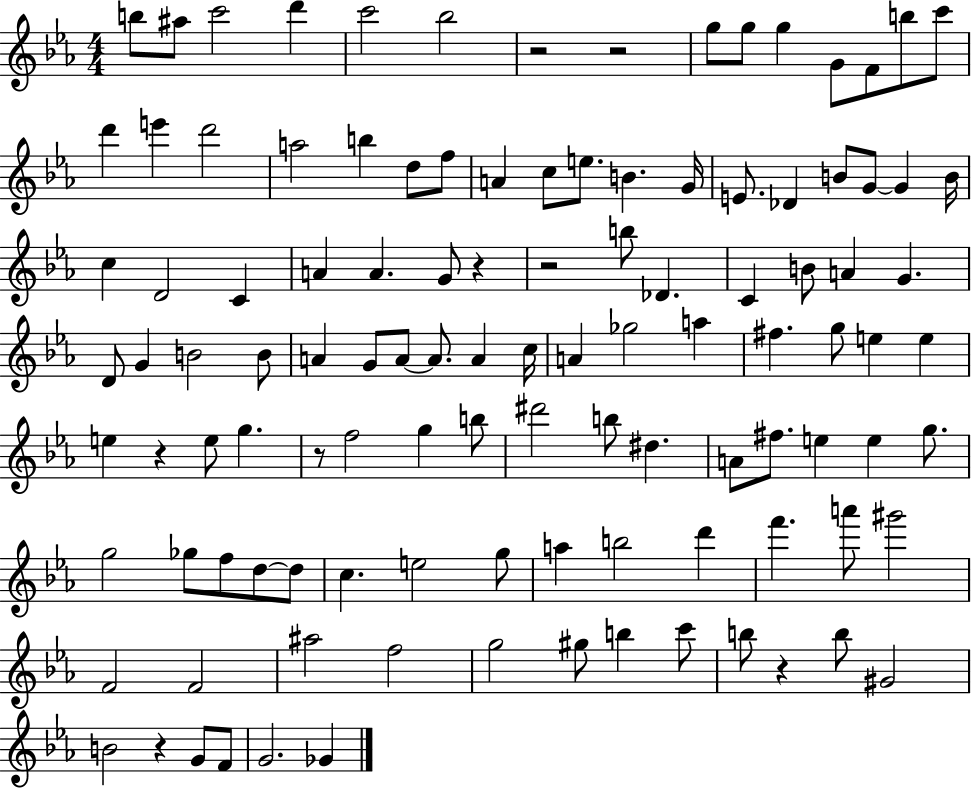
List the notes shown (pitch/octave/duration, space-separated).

B5/e A#5/e C6/h D6/q C6/h Bb5/h R/h R/h G5/e G5/e G5/q G4/e F4/e B5/e C6/e D6/q E6/q D6/h A5/h B5/q D5/e F5/e A4/q C5/e E5/e. B4/q. G4/s E4/e. Db4/q B4/e G4/e G4/q B4/s C5/q D4/h C4/q A4/q A4/q. G4/e R/q R/h B5/e Db4/q. C4/q B4/e A4/q G4/q. D4/e G4/q B4/h B4/e A4/q G4/e A4/e A4/e. A4/q C5/s A4/q Gb5/h A5/q F#5/q. G5/e E5/q E5/q E5/q R/q E5/e G5/q. R/e F5/h G5/q B5/e D#6/h B5/e D#5/q. A4/e F#5/e. E5/q E5/q G5/e. G5/h Gb5/e F5/e D5/e D5/e C5/q. E5/h G5/e A5/q B5/h D6/q F6/q. A6/e G#6/h F4/h F4/h A#5/h F5/h G5/h G#5/e B5/q C6/e B5/e R/q B5/e G#4/h B4/h R/q G4/e F4/e G4/h. Gb4/q